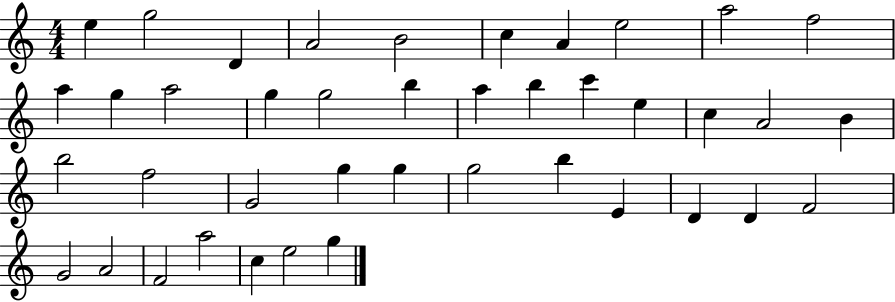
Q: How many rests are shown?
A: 0